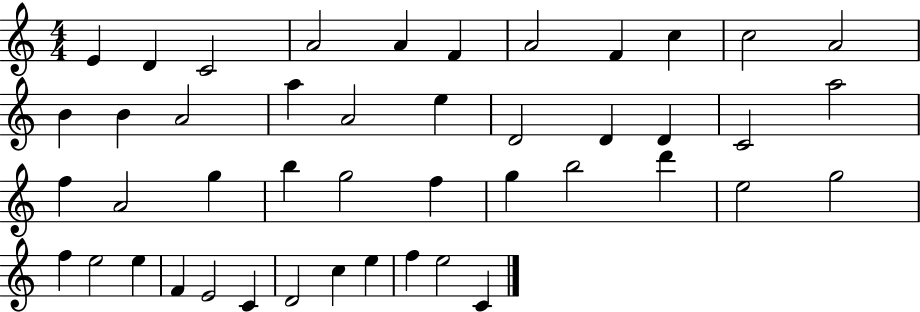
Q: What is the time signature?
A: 4/4